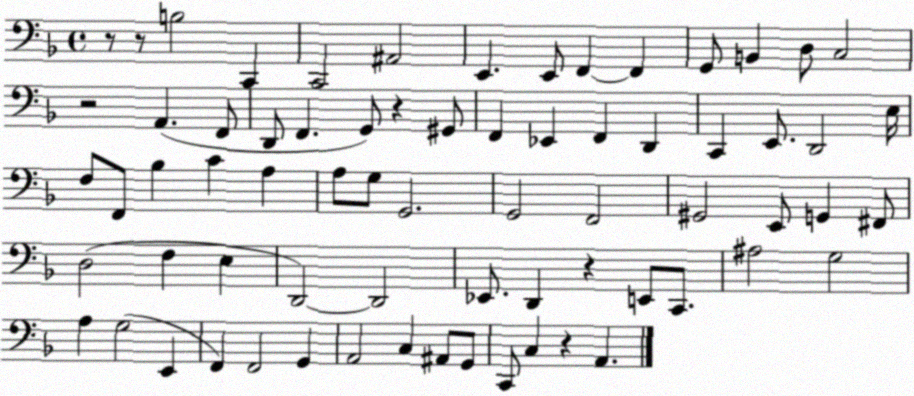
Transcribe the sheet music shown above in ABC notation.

X:1
T:
M:C
L:1/8
K:F clef=bass
z z =B,4 C,,2 | C,,4 ^A,,4 | E,,3 E,, F,,2- F,,2 | G,, =B,,2 D, C,4 |
z4 (A,,3 F,, | D,, F,,3 G,,) z2 ^G,, | F,,2 _E,,2 F,,2 D,,2 | C,,2 E,,3/2 D,,4 E,/2 |
F, F,, B,2 C2 A,2 | A, G, G,,6 | G,,4 F,,4 | ^G,,4 E,, =G,,2 ^F,, |
(D,4 F,2 E,2 | D,,4-) D,,4 | _E,,3/2 D,,2 z2 =E,, C,,3/2 | ^A,4 G,4 |
A,2 (G,4 E,,2 | F,,2) F,,4 G,,2 | A,,4 C,2 ^A,, G,, | C,, C,2 z2 A,,3 |]